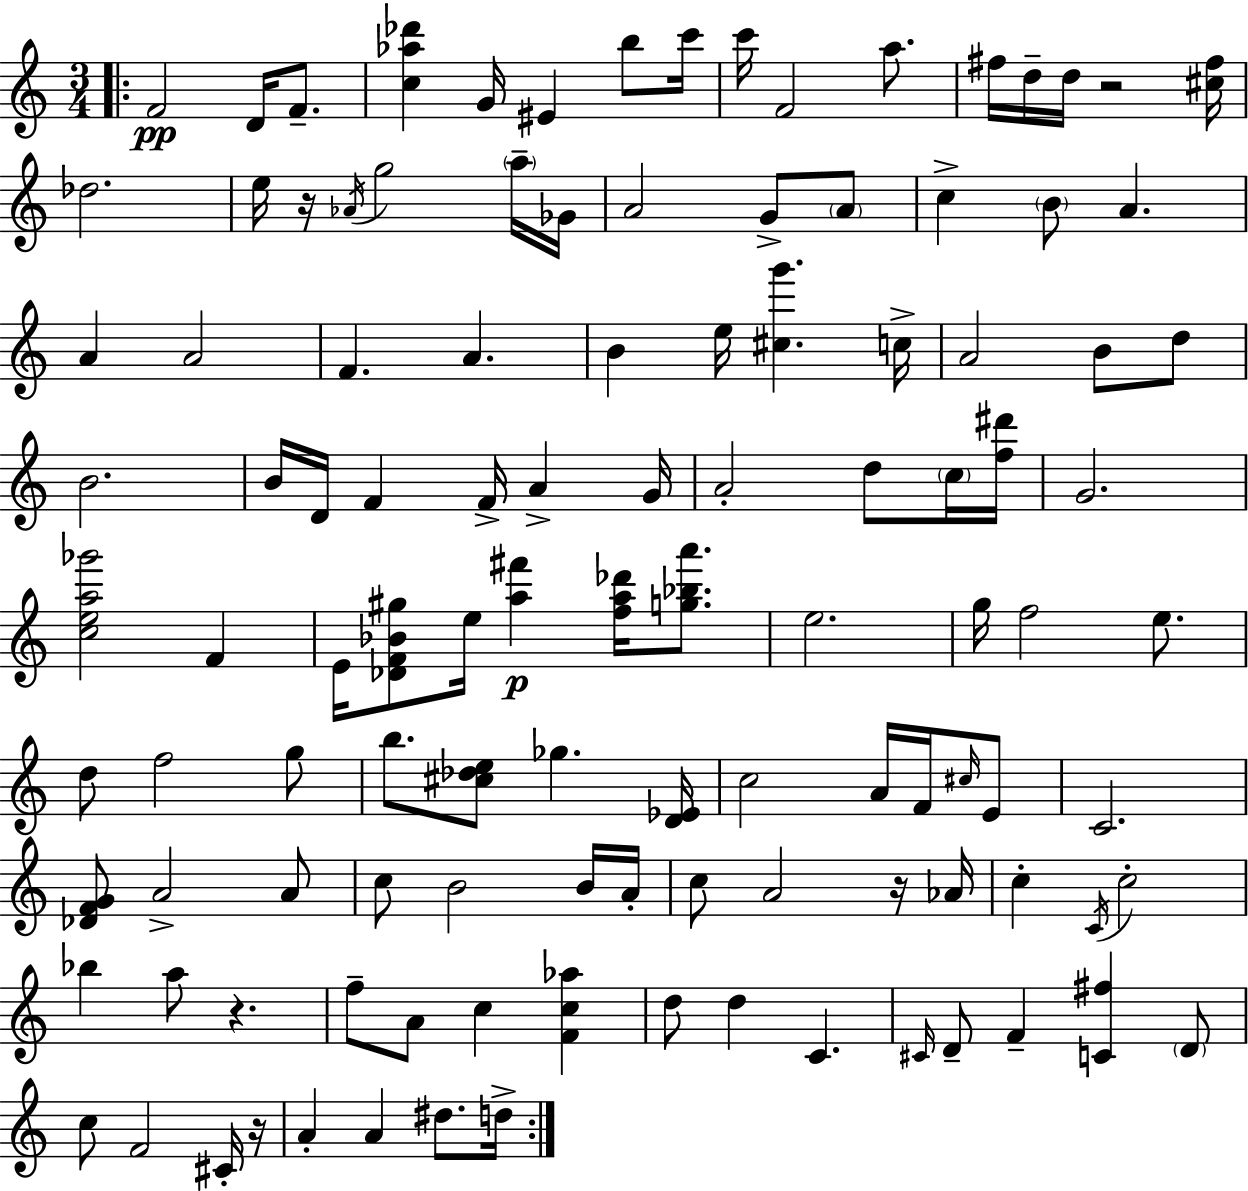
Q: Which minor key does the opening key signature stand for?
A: A minor